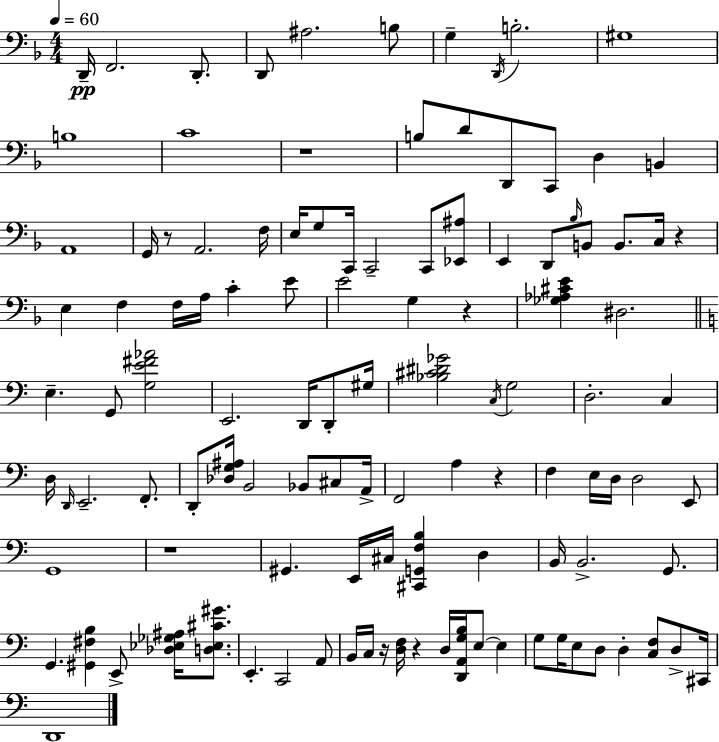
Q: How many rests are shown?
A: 8